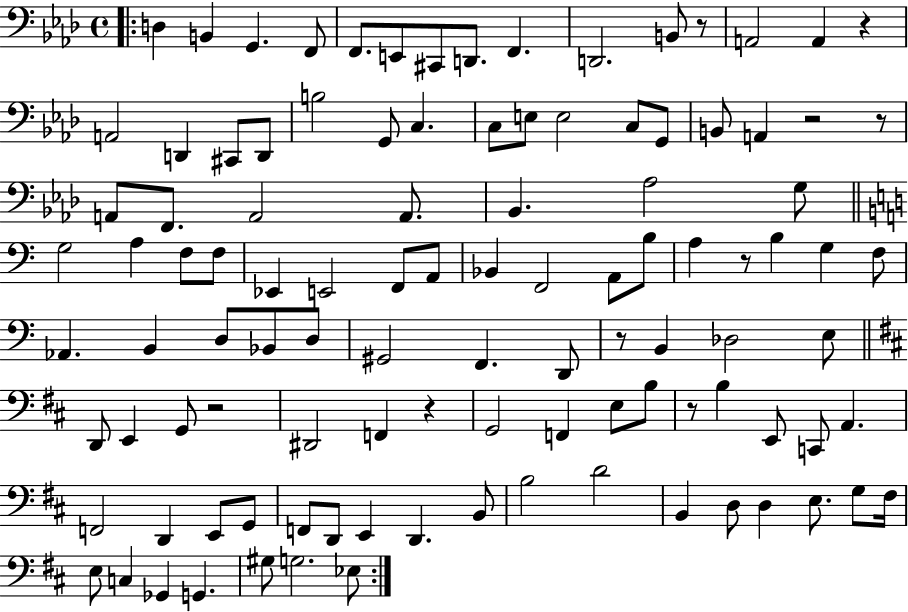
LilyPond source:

{
  \clef bass
  \time 4/4
  \defaultTimeSignature
  \key aes \major
  \repeat volta 2 { \bar ".|:" d4 b,4 g,4. f,8 | f,8. e,8 cis,8 d,8. f,4. | d,2. b,8 r8 | a,2 a,4 r4 | \break a,2 d,4 cis,8 d,8 | b2 g,8 c4. | c8 e8 e2 c8 g,8 | b,8 a,4 r2 r8 | \break a,8 f,8. a,2 a,8. | bes,4. aes2 g8 | \bar "||" \break \key c \major g2 a4 f8 f8 | ees,4 e,2 f,8 a,8 | bes,4 f,2 a,8 b8 | a4 r8 b4 g4 f8 | \break aes,4. b,4 d8 bes,8 d8 | gis,2 f,4. d,8 | r8 b,4 des2 e8 | \bar "||" \break \key d \major d,8 e,4 g,8 r2 | dis,2 f,4 r4 | g,2 f,4 e8 b8 | r8 b4 e,8 c,8 a,4. | \break f,2 d,4 e,8 g,8 | f,8 d,8 e,4 d,4. b,8 | b2 d'2 | b,4 d8 d4 e8. g8 fis16 | \break e8 c4 ges,4 g,4. | gis8 g2. ees8 | }
}